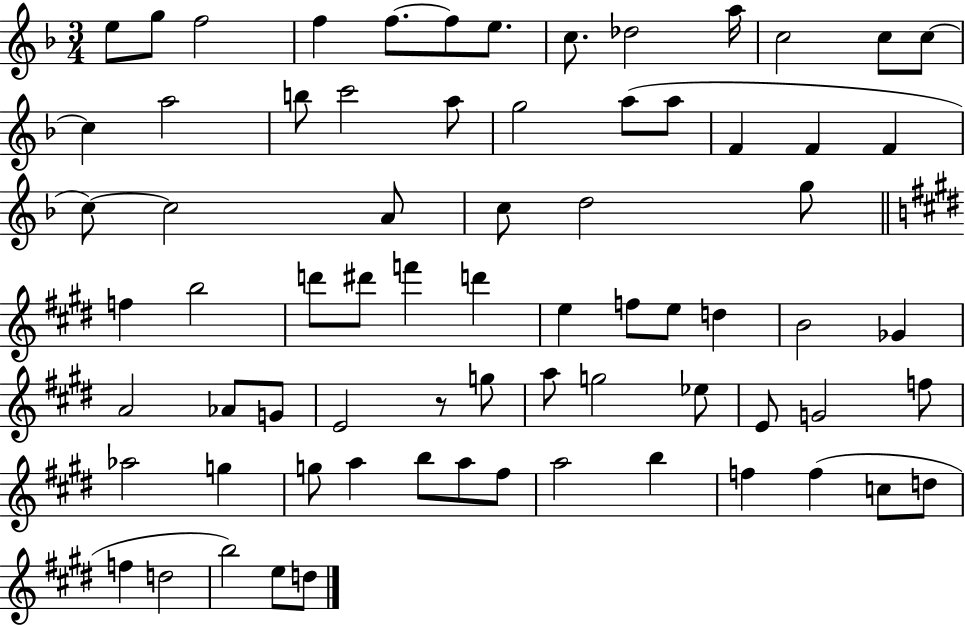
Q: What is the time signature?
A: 3/4